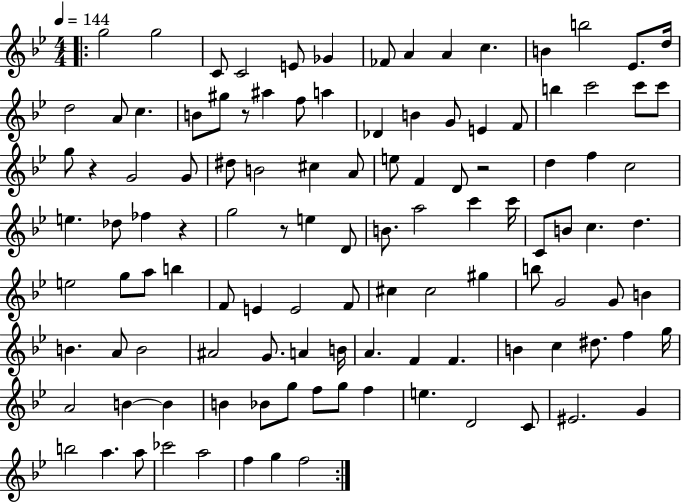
X:1
T:
M:4/4
L:1/8
Q:1/4=144
K:Bb
|: g4 g4 | C C4 =E _G2 | _F A2 A2 c3 | =B2 =b4 E3/2 d/2 |
d4 A c3 | =B ^g z ^a2 f =a2 | _D2 =B2 G =E2 F | =b2 c'4 c' c' |
g z2 G4 G | ^d =B4 ^c2 A | =e F2 D z4 | d2 f2 c4 |
=e3 _d _f2 z2 | g4 z =e2 D | =B3/2 a4 c'2 c'/2 | C =B c3 d3 |
=e4 g a =b2 | F =E2 =E4 F | ^c2 ^c4 ^g2 | =b G4 G =B2 |
=B3 A =B4 | ^A4 G3/2 =A2 =B/2 | A3 F2 F3 | =B2 c2 ^d3/2 f2 g/2 |
A4 =B2- =B2 | =B2 _B g f g f2 | =e3 D4 C | ^E6 G2 |
=b4 a3 a | _c'4 a4 | f2 g2 f4 :|